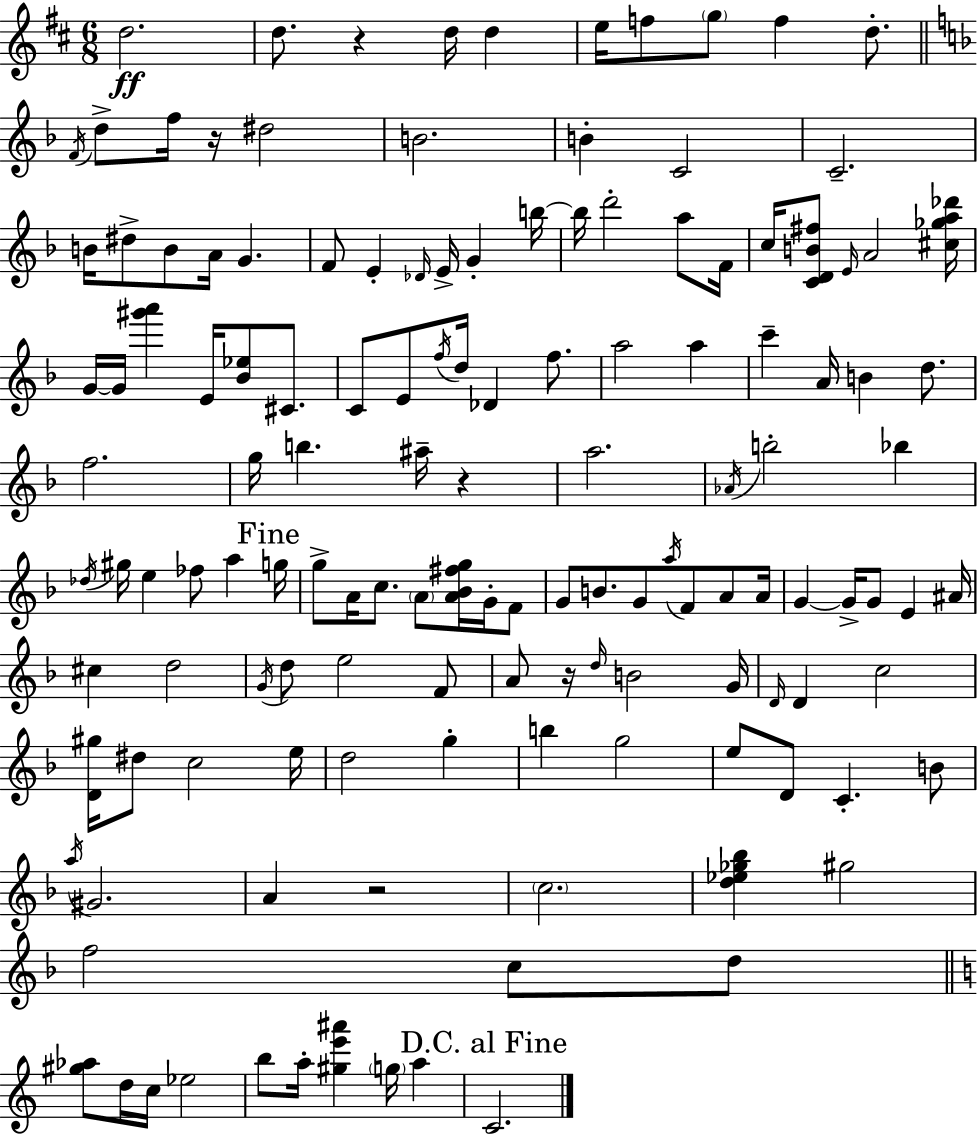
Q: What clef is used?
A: treble